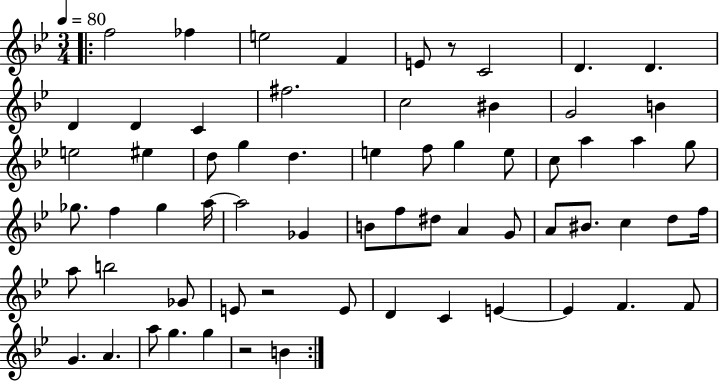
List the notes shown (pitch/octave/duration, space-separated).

F5/h Fb5/q E5/h F4/q E4/e R/e C4/h D4/q. D4/q. D4/q D4/q C4/q F#5/h. C5/h B#4/q G4/h B4/q E5/h E#5/q D5/e G5/q D5/q. E5/q F5/e G5/q E5/e C5/e A5/q A5/q G5/e Gb5/e. F5/q Gb5/q A5/s A5/h Gb4/q B4/e F5/e D#5/e A4/q G4/e A4/e B#4/e. C5/q D5/e F5/s A5/e B5/h Gb4/e E4/e R/h E4/e D4/q C4/q E4/q E4/q F4/q. F4/e G4/q. A4/q. A5/e G5/q. G5/q R/h B4/q